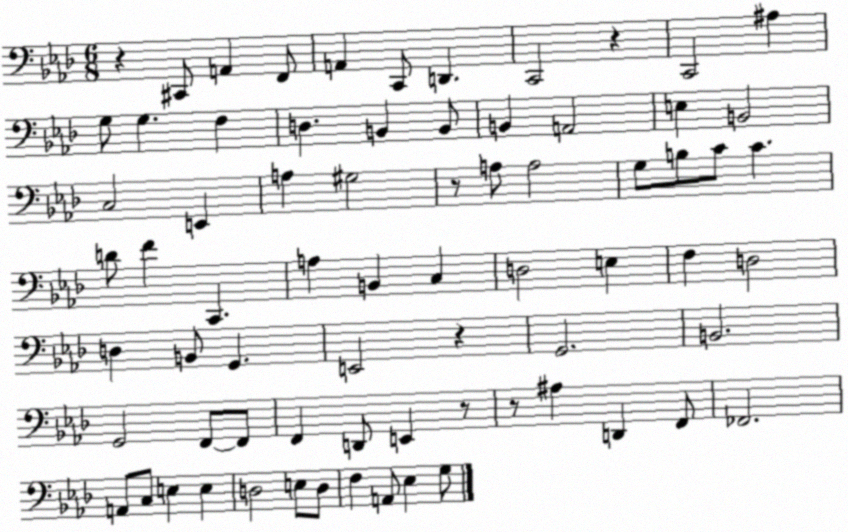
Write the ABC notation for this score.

X:1
T:
M:6/8
L:1/8
K:Ab clef=bass
z2 ^C,, =A,,2 F,, | =A,,2 C,, =D,,3 | C,,4 z2 | C,,4 ^A,2 |
G, G,3 F,2 | =D,3 =B,,2 =B,, | =B,,2 =A,,4 | =E,2 =B,,4 |
C,4 =E,,2 | =A,2 ^G,4 | z =A, =A,4 | G, =B, C C3 |
=D F2 C,,3 | =A,2 =B,,2 C,2 | =D,4 =E,2 | F,2 =D,4 |
=D,2 =B,, G,,3 | =E,,4 z2 | G,,6 | =B,,6 |
G,,4 F,,- F,, | F,,2 =D,, =E,,2 z | z ^A,2 =D,,2 F,, | _F,,6 |
=A,, C, =E,2 =E,2 | =D,4 =E, =D, | F,2 =A,, E,2 G, |]